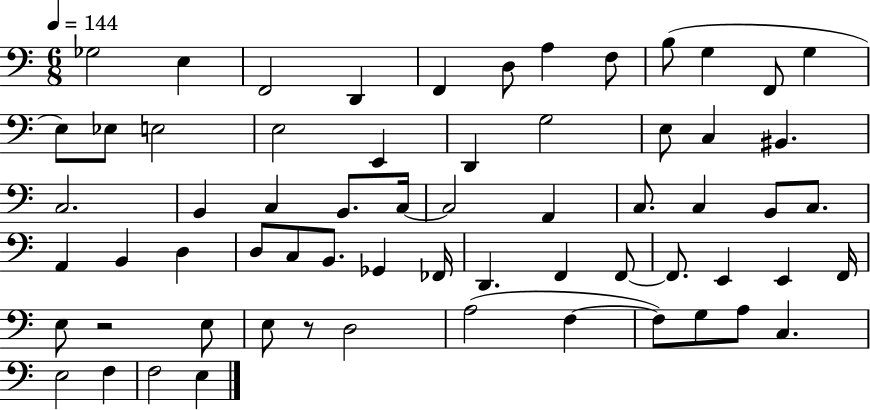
Gb3/h E3/q F2/h D2/q F2/q D3/e A3/q F3/e B3/e G3/q F2/e G3/q E3/e Eb3/e E3/h E3/h E2/q D2/q G3/h E3/e C3/q B#2/q. C3/h. B2/q C3/q B2/e. C3/s C3/h A2/q C3/e. C3/q B2/e C3/e. A2/q B2/q D3/q D3/e C3/e B2/e. Gb2/q Fb2/s D2/q. F2/q F2/e F2/e. E2/q E2/q F2/s E3/e R/h E3/e E3/e R/e D3/h A3/h F3/q F3/e G3/e A3/e C3/q. E3/h F3/q F3/h E3/q